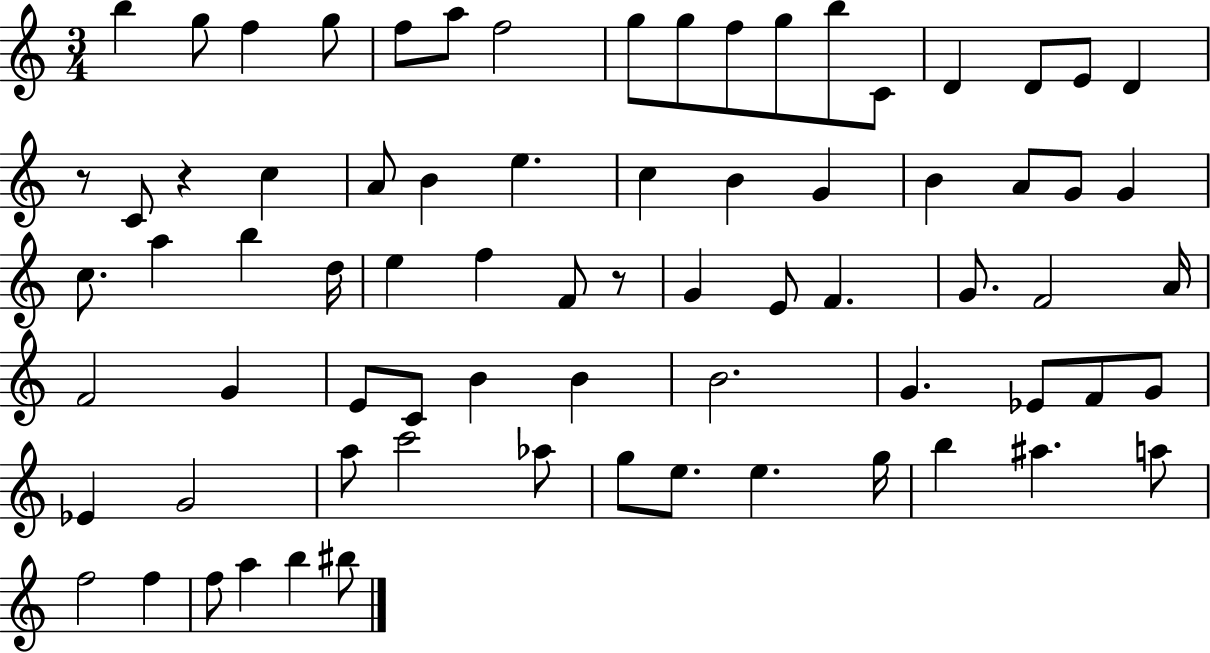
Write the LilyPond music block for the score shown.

{
  \clef treble
  \numericTimeSignature
  \time 3/4
  \key c \major
  b''4 g''8 f''4 g''8 | f''8 a''8 f''2 | g''8 g''8 f''8 g''8 b''8 c'8 | d'4 d'8 e'8 d'4 | \break r8 c'8 r4 c''4 | a'8 b'4 e''4. | c''4 b'4 g'4 | b'4 a'8 g'8 g'4 | \break c''8. a''4 b''4 d''16 | e''4 f''4 f'8 r8 | g'4 e'8 f'4. | g'8. f'2 a'16 | \break f'2 g'4 | e'8 c'8 b'4 b'4 | b'2. | g'4. ees'8 f'8 g'8 | \break ees'4 g'2 | a''8 c'''2 aes''8 | g''8 e''8. e''4. g''16 | b''4 ais''4. a''8 | \break f''2 f''4 | f''8 a''4 b''4 bis''8 | \bar "|."
}